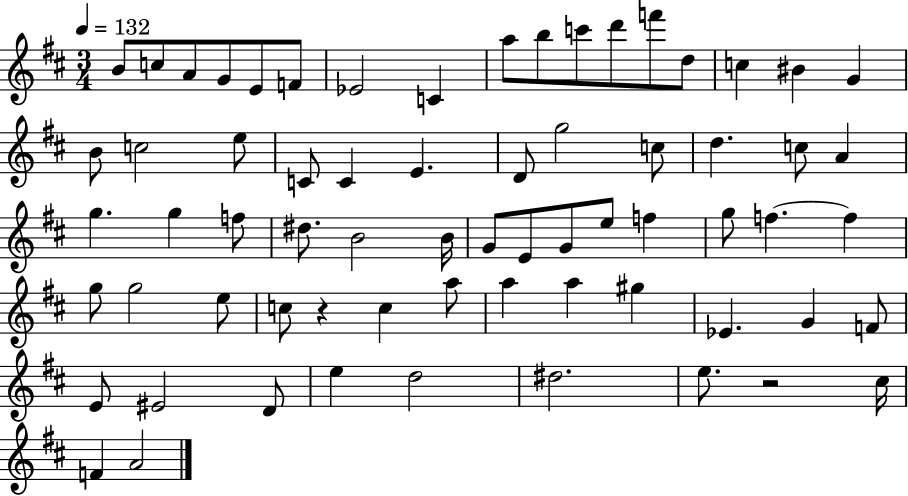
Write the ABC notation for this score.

X:1
T:
M:3/4
L:1/8
Q:1/4=132
K:D
B =c A G E =F | _E4 =C2 | a b =c' d' =f' d | =c2 ^B2 G2 |
B =c4 e | =C =C2 E3 | D g4 =c | d3 =c A2 |
g3 g2 =f | ^d3/2 B4 B/2 | G E G e =f2 | g =f3- =f2 |
g g4 e | =c z2 =c2 a | a2 a2 ^g2 | _E3 G2 =F |
E ^E4 D | e2 d4 | ^d6 | e3/2 z4 c/2 |
=F2 A4 |]